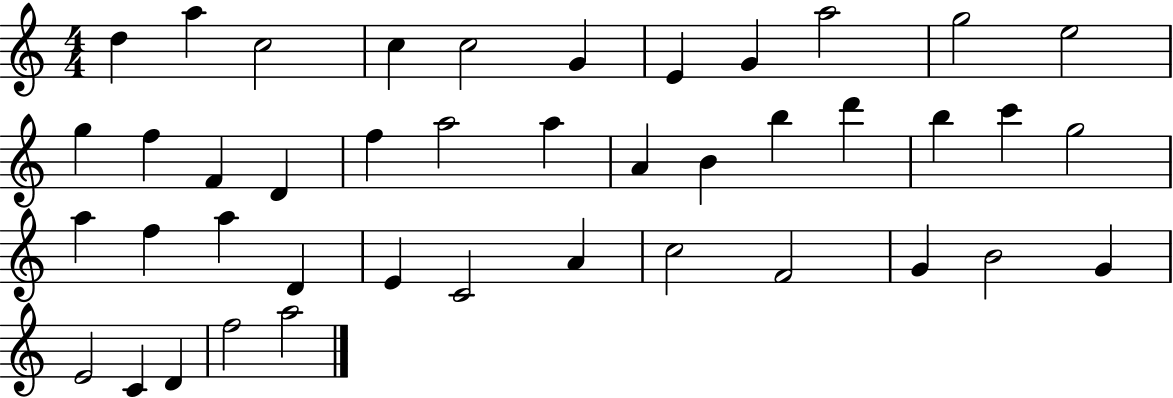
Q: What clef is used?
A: treble